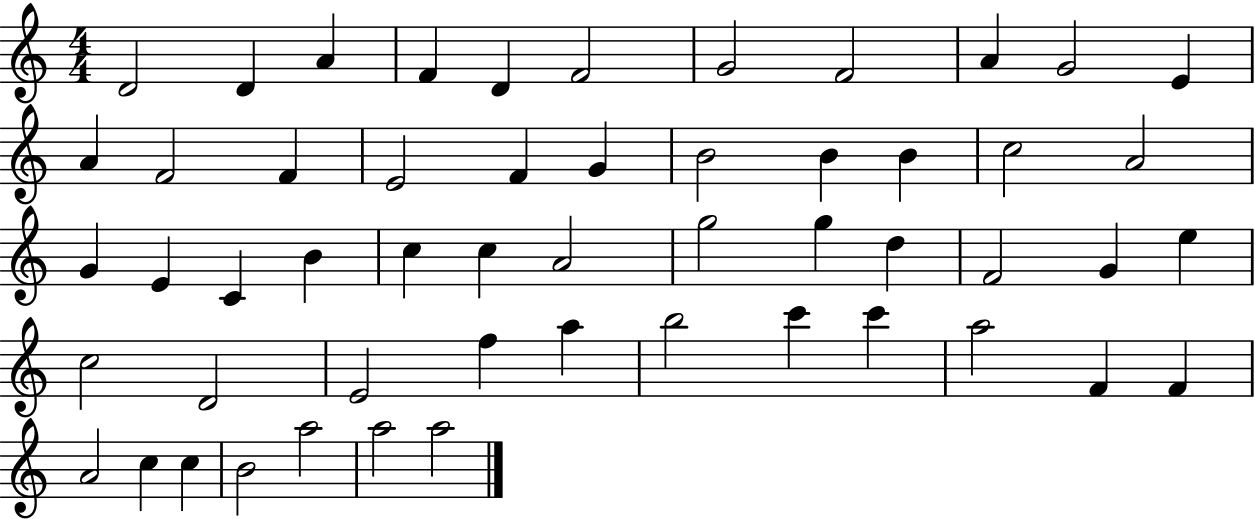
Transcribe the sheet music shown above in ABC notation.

X:1
T:
M:4/4
L:1/8
K:C
D4 D2 A2 | F2 D2 F4 | G4 F4 | A2 G4 E2 |
A2 F4 F2 | E4 F2 G2 | B4 B2 B2 | c4 A4 |
G2 E2 C2 B2 | c2 c2 A4 | g4 g2 d2 | F4 G2 e2 |
c4 D4 | E4 f2 a2 | b4 c'2 c'2 | a4 F2 F2 |
A4 c2 c2 | B4 a4 | a4 a4 |]